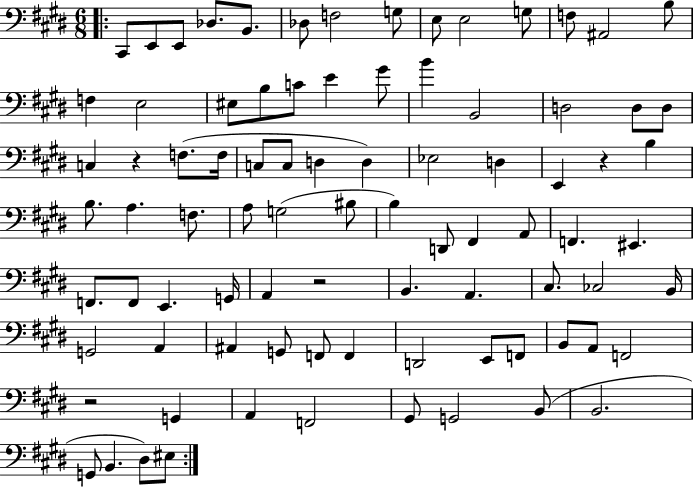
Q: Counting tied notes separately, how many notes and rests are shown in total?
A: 86